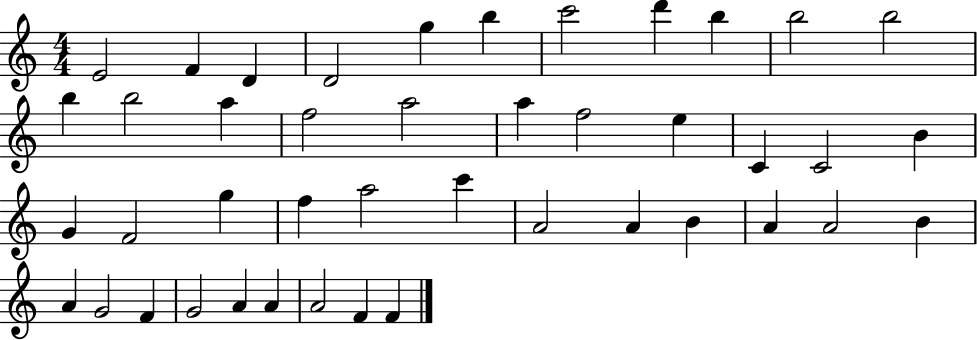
E4/h F4/q D4/q D4/h G5/q B5/q C6/h D6/q B5/q B5/h B5/h B5/q B5/h A5/q F5/h A5/h A5/q F5/h E5/q C4/q C4/h B4/q G4/q F4/h G5/q F5/q A5/h C6/q A4/h A4/q B4/q A4/q A4/h B4/q A4/q G4/h F4/q G4/h A4/q A4/q A4/h F4/q F4/q